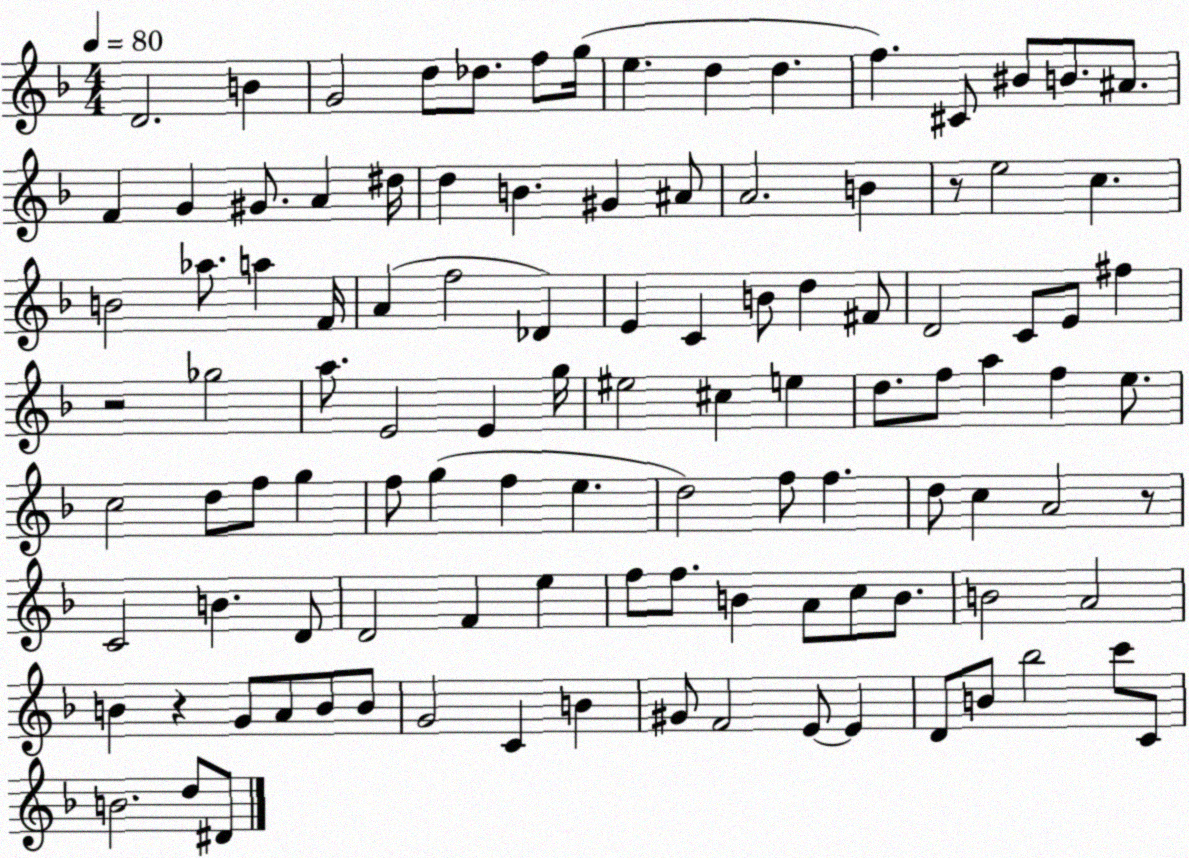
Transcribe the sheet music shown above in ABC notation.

X:1
T:
M:4/4
L:1/8
Q:1/4=80
K:F
D6 =B2 | G4 d _d3/2 f (g/2 | e3 d2 d3 | f3) ^C ^B =B3/2 ^A3/2 |
F2 G2 ^G3/2 A2 ^d/2 | d2 =B3 ^G2 ^A | A6 =B2 | z e4 c3 |
=B4 _a3/2 =a2 F/2 | (A2 f4 _D2) | E2 C2 =B d2 ^F | D4 C E ^f2 |
z4 _g4 | a3/2 E4 E2 g/2 | ^e4 ^c2 =e2 | d3/2 f a2 f2 e3/2 |
c4 d f g2 | f (g2 f2 e3 | d4) f f3 | d c2 A4 z |
C4 =B3 D | D4 F2 e2 | f f3/2 =B2 A c =B3/2 | =B4 A4 |
=B2 z2 G A =B =B | G4 C2 =B2 | ^G F4 E- E2 | D =B _b4 c' C |
=B6 d ^D |]